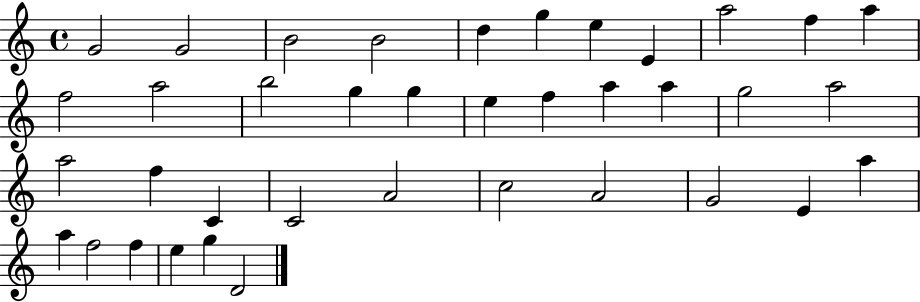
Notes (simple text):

G4/h G4/h B4/h B4/h D5/q G5/q E5/q E4/q A5/h F5/q A5/q F5/h A5/h B5/h G5/q G5/q E5/q F5/q A5/q A5/q G5/h A5/h A5/h F5/q C4/q C4/h A4/h C5/h A4/h G4/h E4/q A5/q A5/q F5/h F5/q E5/q G5/q D4/h